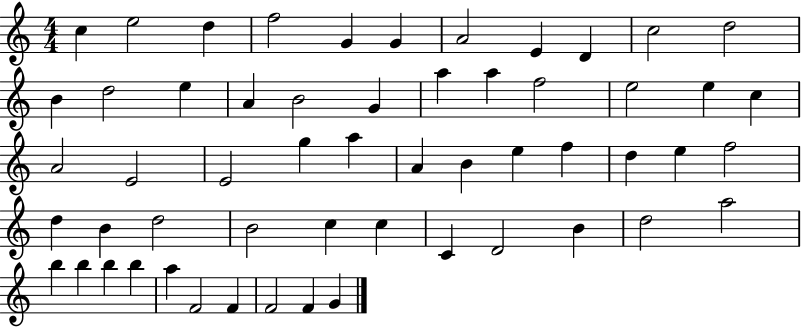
X:1
T:
M:4/4
L:1/8
K:C
c2 e4 d2 | f4 G2 G2 | A4 E2 D2 | c4 d4 |
B2 d4 e2 | A2 B4 G2 | a2 a2 f4 | e4 e2 c2 |
A4 E4 | E4 g2 a2 | A2 B2 e2 f2 | d2 e2 f4 |
d2 B2 d4 | B4 c2 c2 | C2 D4 B2 | d4 a4 |
b2 b2 b2 b2 | a2 F4 F2 | F4 F2 G2 |]